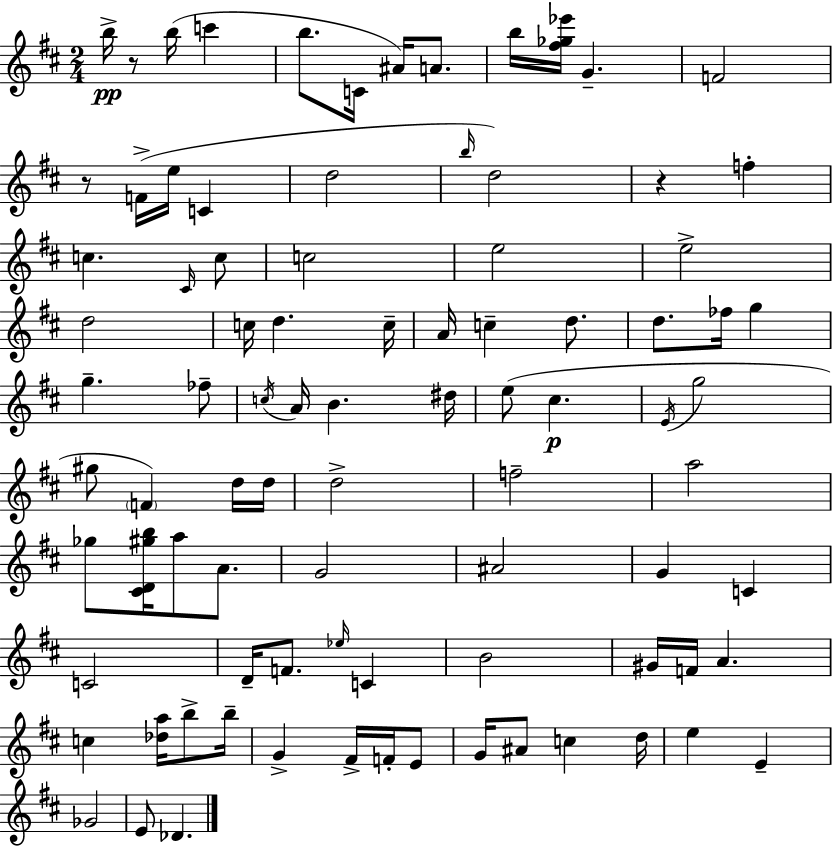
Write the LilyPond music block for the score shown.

{
  \clef treble
  \numericTimeSignature
  \time 2/4
  \key d \major
  b''16->\pp r8 b''16( c'''4 | b''8. c'16 ais'16) a'8. | b''16 <fis'' ges'' ees'''>16 g'4.-- | f'2 | \break r8 f'16->( e''16 c'4 | d''2 | \grace { b''16 } d''2) | r4 f''4-. | \break c''4. \grace { cis'16 } c''8 | c''2 | e''2 | e''2-> | \break d''2 | c''16 d''4. c''16-- | a'16 c''4-- d''8. | d''8. fes''16 g''4 | \break g''4.-- fes''8-- | \acciaccatura { c''16 } a'16 b'4. dis''16 | e''8( cis''4.\p | \acciaccatura { e'16 } g''2 | \break gis''8 \parenthesize f'4) d''16 d''16 | d''2-> | f''2-- | a''2 | \break ges''8 <cis' d' gis'' b''>16 a''8 a'8. | g'2 | ais'2 | g'4 c'4 | \break c'2 | d'16-- f'8. \grace { ees''16 } c'4 | b'2 | gis'16 f'16 a'4. | \break c''4 <des'' a''>16 b''8-> b''16-- | g'4-> fis'16-> f'16-. e'8 | g'16 ais'8 c''4 d''16 | e''4 e'4-- | \break ges'2 | e'8 des'4. | \bar "|."
}